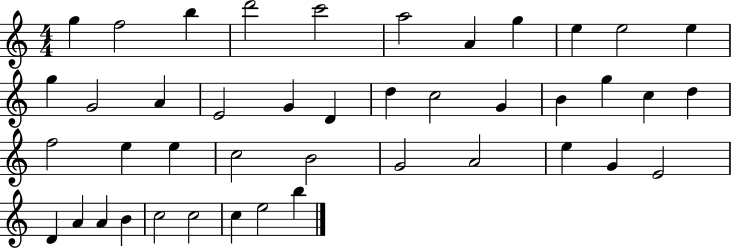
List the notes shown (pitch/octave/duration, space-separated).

G5/q F5/h B5/q D6/h C6/h A5/h A4/q G5/q E5/q E5/h E5/q G5/q G4/h A4/q E4/h G4/q D4/q D5/q C5/h G4/q B4/q G5/q C5/q D5/q F5/h E5/q E5/q C5/h B4/h G4/h A4/h E5/q G4/q E4/h D4/q A4/q A4/q B4/q C5/h C5/h C5/q E5/h B5/q